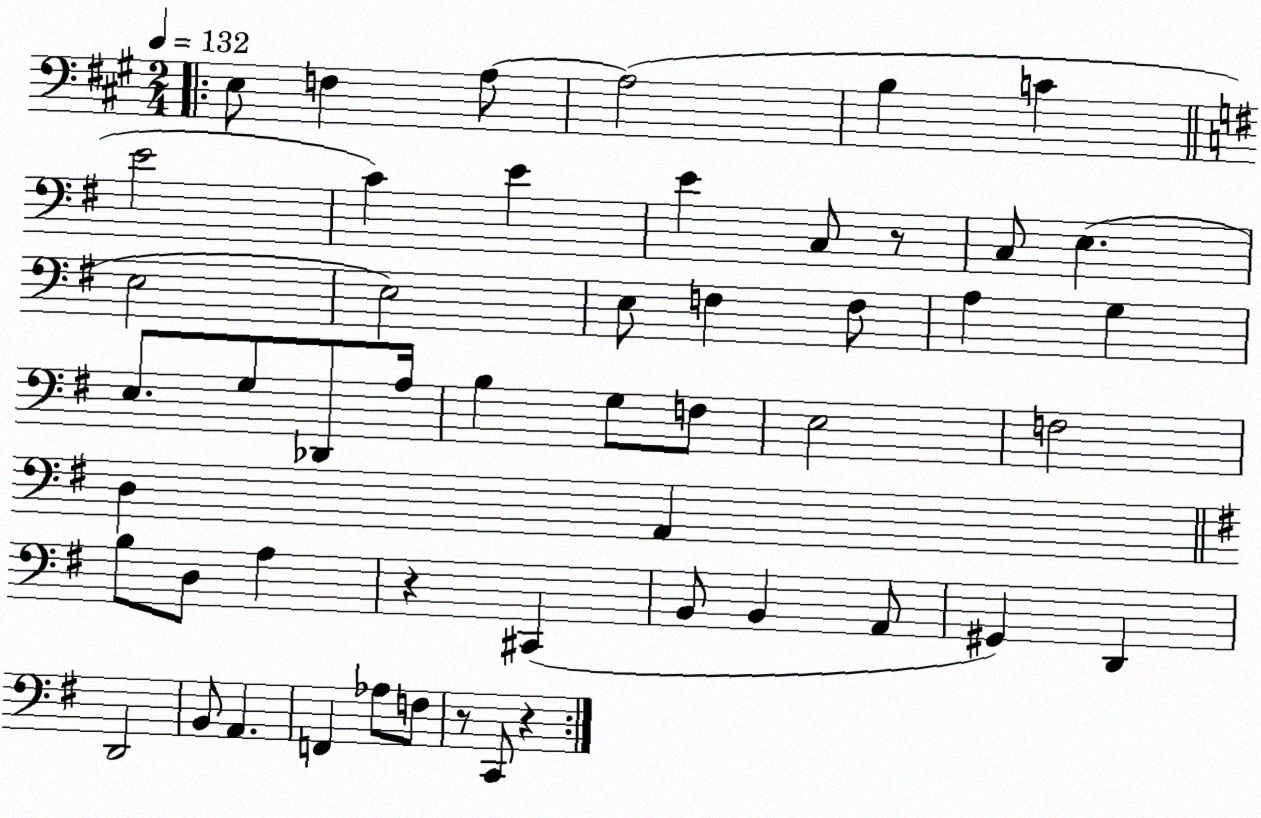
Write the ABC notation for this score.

X:1
T:
M:2/4
L:1/8
Q:1/4=132
K:A clef=bass
|: E, =F,2 A,- | (A,4 | B,2 =C2 ||
K:Em clef=bass
E4 | C2) E2 | E2 C, z | C, (E,3 |
E,4 | E,4) | E, =F,2 =F, | A,2 G,2 |
E,3/2 G, _D,, A,/2 | B,2 G, =F, | E,4 | =F,4 |
D,2 A,,2 ||
K:G clef=bass
B, D, A,2 | z2 (^C,,2 | B,, B,,2 A,, | ^G,,2) D,,2 |
D,,4 | B,, A,,3 | =F,,2 _A, =F, | z C,, z2 :|